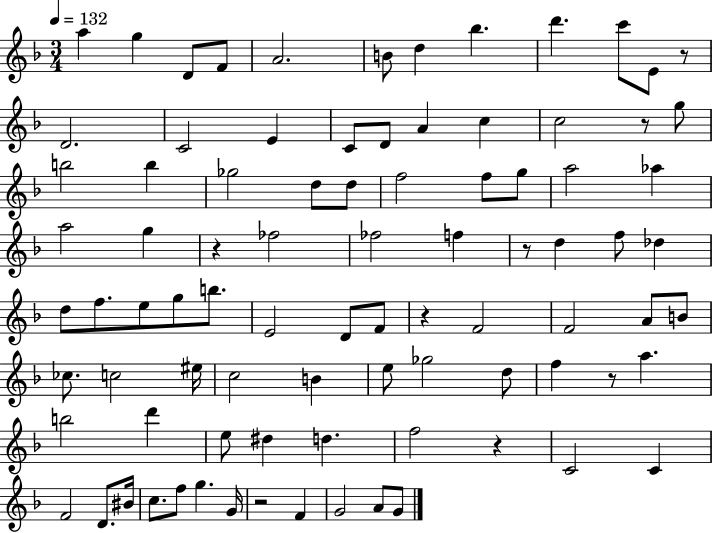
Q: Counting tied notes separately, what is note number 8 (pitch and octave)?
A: Bb5